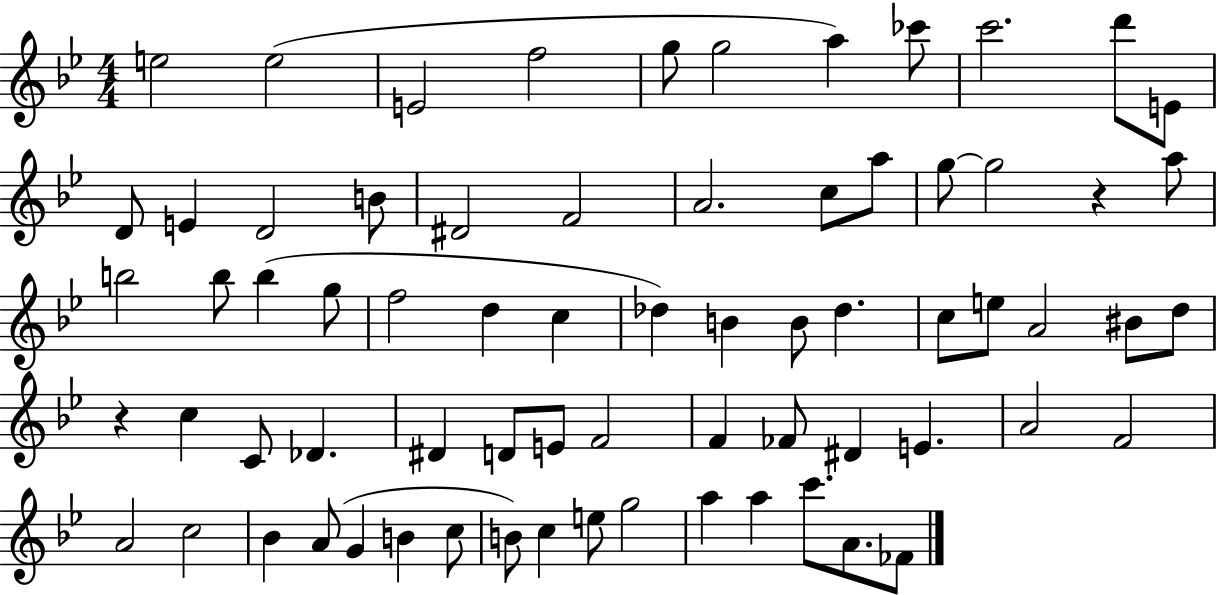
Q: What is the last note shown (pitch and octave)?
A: Fb4